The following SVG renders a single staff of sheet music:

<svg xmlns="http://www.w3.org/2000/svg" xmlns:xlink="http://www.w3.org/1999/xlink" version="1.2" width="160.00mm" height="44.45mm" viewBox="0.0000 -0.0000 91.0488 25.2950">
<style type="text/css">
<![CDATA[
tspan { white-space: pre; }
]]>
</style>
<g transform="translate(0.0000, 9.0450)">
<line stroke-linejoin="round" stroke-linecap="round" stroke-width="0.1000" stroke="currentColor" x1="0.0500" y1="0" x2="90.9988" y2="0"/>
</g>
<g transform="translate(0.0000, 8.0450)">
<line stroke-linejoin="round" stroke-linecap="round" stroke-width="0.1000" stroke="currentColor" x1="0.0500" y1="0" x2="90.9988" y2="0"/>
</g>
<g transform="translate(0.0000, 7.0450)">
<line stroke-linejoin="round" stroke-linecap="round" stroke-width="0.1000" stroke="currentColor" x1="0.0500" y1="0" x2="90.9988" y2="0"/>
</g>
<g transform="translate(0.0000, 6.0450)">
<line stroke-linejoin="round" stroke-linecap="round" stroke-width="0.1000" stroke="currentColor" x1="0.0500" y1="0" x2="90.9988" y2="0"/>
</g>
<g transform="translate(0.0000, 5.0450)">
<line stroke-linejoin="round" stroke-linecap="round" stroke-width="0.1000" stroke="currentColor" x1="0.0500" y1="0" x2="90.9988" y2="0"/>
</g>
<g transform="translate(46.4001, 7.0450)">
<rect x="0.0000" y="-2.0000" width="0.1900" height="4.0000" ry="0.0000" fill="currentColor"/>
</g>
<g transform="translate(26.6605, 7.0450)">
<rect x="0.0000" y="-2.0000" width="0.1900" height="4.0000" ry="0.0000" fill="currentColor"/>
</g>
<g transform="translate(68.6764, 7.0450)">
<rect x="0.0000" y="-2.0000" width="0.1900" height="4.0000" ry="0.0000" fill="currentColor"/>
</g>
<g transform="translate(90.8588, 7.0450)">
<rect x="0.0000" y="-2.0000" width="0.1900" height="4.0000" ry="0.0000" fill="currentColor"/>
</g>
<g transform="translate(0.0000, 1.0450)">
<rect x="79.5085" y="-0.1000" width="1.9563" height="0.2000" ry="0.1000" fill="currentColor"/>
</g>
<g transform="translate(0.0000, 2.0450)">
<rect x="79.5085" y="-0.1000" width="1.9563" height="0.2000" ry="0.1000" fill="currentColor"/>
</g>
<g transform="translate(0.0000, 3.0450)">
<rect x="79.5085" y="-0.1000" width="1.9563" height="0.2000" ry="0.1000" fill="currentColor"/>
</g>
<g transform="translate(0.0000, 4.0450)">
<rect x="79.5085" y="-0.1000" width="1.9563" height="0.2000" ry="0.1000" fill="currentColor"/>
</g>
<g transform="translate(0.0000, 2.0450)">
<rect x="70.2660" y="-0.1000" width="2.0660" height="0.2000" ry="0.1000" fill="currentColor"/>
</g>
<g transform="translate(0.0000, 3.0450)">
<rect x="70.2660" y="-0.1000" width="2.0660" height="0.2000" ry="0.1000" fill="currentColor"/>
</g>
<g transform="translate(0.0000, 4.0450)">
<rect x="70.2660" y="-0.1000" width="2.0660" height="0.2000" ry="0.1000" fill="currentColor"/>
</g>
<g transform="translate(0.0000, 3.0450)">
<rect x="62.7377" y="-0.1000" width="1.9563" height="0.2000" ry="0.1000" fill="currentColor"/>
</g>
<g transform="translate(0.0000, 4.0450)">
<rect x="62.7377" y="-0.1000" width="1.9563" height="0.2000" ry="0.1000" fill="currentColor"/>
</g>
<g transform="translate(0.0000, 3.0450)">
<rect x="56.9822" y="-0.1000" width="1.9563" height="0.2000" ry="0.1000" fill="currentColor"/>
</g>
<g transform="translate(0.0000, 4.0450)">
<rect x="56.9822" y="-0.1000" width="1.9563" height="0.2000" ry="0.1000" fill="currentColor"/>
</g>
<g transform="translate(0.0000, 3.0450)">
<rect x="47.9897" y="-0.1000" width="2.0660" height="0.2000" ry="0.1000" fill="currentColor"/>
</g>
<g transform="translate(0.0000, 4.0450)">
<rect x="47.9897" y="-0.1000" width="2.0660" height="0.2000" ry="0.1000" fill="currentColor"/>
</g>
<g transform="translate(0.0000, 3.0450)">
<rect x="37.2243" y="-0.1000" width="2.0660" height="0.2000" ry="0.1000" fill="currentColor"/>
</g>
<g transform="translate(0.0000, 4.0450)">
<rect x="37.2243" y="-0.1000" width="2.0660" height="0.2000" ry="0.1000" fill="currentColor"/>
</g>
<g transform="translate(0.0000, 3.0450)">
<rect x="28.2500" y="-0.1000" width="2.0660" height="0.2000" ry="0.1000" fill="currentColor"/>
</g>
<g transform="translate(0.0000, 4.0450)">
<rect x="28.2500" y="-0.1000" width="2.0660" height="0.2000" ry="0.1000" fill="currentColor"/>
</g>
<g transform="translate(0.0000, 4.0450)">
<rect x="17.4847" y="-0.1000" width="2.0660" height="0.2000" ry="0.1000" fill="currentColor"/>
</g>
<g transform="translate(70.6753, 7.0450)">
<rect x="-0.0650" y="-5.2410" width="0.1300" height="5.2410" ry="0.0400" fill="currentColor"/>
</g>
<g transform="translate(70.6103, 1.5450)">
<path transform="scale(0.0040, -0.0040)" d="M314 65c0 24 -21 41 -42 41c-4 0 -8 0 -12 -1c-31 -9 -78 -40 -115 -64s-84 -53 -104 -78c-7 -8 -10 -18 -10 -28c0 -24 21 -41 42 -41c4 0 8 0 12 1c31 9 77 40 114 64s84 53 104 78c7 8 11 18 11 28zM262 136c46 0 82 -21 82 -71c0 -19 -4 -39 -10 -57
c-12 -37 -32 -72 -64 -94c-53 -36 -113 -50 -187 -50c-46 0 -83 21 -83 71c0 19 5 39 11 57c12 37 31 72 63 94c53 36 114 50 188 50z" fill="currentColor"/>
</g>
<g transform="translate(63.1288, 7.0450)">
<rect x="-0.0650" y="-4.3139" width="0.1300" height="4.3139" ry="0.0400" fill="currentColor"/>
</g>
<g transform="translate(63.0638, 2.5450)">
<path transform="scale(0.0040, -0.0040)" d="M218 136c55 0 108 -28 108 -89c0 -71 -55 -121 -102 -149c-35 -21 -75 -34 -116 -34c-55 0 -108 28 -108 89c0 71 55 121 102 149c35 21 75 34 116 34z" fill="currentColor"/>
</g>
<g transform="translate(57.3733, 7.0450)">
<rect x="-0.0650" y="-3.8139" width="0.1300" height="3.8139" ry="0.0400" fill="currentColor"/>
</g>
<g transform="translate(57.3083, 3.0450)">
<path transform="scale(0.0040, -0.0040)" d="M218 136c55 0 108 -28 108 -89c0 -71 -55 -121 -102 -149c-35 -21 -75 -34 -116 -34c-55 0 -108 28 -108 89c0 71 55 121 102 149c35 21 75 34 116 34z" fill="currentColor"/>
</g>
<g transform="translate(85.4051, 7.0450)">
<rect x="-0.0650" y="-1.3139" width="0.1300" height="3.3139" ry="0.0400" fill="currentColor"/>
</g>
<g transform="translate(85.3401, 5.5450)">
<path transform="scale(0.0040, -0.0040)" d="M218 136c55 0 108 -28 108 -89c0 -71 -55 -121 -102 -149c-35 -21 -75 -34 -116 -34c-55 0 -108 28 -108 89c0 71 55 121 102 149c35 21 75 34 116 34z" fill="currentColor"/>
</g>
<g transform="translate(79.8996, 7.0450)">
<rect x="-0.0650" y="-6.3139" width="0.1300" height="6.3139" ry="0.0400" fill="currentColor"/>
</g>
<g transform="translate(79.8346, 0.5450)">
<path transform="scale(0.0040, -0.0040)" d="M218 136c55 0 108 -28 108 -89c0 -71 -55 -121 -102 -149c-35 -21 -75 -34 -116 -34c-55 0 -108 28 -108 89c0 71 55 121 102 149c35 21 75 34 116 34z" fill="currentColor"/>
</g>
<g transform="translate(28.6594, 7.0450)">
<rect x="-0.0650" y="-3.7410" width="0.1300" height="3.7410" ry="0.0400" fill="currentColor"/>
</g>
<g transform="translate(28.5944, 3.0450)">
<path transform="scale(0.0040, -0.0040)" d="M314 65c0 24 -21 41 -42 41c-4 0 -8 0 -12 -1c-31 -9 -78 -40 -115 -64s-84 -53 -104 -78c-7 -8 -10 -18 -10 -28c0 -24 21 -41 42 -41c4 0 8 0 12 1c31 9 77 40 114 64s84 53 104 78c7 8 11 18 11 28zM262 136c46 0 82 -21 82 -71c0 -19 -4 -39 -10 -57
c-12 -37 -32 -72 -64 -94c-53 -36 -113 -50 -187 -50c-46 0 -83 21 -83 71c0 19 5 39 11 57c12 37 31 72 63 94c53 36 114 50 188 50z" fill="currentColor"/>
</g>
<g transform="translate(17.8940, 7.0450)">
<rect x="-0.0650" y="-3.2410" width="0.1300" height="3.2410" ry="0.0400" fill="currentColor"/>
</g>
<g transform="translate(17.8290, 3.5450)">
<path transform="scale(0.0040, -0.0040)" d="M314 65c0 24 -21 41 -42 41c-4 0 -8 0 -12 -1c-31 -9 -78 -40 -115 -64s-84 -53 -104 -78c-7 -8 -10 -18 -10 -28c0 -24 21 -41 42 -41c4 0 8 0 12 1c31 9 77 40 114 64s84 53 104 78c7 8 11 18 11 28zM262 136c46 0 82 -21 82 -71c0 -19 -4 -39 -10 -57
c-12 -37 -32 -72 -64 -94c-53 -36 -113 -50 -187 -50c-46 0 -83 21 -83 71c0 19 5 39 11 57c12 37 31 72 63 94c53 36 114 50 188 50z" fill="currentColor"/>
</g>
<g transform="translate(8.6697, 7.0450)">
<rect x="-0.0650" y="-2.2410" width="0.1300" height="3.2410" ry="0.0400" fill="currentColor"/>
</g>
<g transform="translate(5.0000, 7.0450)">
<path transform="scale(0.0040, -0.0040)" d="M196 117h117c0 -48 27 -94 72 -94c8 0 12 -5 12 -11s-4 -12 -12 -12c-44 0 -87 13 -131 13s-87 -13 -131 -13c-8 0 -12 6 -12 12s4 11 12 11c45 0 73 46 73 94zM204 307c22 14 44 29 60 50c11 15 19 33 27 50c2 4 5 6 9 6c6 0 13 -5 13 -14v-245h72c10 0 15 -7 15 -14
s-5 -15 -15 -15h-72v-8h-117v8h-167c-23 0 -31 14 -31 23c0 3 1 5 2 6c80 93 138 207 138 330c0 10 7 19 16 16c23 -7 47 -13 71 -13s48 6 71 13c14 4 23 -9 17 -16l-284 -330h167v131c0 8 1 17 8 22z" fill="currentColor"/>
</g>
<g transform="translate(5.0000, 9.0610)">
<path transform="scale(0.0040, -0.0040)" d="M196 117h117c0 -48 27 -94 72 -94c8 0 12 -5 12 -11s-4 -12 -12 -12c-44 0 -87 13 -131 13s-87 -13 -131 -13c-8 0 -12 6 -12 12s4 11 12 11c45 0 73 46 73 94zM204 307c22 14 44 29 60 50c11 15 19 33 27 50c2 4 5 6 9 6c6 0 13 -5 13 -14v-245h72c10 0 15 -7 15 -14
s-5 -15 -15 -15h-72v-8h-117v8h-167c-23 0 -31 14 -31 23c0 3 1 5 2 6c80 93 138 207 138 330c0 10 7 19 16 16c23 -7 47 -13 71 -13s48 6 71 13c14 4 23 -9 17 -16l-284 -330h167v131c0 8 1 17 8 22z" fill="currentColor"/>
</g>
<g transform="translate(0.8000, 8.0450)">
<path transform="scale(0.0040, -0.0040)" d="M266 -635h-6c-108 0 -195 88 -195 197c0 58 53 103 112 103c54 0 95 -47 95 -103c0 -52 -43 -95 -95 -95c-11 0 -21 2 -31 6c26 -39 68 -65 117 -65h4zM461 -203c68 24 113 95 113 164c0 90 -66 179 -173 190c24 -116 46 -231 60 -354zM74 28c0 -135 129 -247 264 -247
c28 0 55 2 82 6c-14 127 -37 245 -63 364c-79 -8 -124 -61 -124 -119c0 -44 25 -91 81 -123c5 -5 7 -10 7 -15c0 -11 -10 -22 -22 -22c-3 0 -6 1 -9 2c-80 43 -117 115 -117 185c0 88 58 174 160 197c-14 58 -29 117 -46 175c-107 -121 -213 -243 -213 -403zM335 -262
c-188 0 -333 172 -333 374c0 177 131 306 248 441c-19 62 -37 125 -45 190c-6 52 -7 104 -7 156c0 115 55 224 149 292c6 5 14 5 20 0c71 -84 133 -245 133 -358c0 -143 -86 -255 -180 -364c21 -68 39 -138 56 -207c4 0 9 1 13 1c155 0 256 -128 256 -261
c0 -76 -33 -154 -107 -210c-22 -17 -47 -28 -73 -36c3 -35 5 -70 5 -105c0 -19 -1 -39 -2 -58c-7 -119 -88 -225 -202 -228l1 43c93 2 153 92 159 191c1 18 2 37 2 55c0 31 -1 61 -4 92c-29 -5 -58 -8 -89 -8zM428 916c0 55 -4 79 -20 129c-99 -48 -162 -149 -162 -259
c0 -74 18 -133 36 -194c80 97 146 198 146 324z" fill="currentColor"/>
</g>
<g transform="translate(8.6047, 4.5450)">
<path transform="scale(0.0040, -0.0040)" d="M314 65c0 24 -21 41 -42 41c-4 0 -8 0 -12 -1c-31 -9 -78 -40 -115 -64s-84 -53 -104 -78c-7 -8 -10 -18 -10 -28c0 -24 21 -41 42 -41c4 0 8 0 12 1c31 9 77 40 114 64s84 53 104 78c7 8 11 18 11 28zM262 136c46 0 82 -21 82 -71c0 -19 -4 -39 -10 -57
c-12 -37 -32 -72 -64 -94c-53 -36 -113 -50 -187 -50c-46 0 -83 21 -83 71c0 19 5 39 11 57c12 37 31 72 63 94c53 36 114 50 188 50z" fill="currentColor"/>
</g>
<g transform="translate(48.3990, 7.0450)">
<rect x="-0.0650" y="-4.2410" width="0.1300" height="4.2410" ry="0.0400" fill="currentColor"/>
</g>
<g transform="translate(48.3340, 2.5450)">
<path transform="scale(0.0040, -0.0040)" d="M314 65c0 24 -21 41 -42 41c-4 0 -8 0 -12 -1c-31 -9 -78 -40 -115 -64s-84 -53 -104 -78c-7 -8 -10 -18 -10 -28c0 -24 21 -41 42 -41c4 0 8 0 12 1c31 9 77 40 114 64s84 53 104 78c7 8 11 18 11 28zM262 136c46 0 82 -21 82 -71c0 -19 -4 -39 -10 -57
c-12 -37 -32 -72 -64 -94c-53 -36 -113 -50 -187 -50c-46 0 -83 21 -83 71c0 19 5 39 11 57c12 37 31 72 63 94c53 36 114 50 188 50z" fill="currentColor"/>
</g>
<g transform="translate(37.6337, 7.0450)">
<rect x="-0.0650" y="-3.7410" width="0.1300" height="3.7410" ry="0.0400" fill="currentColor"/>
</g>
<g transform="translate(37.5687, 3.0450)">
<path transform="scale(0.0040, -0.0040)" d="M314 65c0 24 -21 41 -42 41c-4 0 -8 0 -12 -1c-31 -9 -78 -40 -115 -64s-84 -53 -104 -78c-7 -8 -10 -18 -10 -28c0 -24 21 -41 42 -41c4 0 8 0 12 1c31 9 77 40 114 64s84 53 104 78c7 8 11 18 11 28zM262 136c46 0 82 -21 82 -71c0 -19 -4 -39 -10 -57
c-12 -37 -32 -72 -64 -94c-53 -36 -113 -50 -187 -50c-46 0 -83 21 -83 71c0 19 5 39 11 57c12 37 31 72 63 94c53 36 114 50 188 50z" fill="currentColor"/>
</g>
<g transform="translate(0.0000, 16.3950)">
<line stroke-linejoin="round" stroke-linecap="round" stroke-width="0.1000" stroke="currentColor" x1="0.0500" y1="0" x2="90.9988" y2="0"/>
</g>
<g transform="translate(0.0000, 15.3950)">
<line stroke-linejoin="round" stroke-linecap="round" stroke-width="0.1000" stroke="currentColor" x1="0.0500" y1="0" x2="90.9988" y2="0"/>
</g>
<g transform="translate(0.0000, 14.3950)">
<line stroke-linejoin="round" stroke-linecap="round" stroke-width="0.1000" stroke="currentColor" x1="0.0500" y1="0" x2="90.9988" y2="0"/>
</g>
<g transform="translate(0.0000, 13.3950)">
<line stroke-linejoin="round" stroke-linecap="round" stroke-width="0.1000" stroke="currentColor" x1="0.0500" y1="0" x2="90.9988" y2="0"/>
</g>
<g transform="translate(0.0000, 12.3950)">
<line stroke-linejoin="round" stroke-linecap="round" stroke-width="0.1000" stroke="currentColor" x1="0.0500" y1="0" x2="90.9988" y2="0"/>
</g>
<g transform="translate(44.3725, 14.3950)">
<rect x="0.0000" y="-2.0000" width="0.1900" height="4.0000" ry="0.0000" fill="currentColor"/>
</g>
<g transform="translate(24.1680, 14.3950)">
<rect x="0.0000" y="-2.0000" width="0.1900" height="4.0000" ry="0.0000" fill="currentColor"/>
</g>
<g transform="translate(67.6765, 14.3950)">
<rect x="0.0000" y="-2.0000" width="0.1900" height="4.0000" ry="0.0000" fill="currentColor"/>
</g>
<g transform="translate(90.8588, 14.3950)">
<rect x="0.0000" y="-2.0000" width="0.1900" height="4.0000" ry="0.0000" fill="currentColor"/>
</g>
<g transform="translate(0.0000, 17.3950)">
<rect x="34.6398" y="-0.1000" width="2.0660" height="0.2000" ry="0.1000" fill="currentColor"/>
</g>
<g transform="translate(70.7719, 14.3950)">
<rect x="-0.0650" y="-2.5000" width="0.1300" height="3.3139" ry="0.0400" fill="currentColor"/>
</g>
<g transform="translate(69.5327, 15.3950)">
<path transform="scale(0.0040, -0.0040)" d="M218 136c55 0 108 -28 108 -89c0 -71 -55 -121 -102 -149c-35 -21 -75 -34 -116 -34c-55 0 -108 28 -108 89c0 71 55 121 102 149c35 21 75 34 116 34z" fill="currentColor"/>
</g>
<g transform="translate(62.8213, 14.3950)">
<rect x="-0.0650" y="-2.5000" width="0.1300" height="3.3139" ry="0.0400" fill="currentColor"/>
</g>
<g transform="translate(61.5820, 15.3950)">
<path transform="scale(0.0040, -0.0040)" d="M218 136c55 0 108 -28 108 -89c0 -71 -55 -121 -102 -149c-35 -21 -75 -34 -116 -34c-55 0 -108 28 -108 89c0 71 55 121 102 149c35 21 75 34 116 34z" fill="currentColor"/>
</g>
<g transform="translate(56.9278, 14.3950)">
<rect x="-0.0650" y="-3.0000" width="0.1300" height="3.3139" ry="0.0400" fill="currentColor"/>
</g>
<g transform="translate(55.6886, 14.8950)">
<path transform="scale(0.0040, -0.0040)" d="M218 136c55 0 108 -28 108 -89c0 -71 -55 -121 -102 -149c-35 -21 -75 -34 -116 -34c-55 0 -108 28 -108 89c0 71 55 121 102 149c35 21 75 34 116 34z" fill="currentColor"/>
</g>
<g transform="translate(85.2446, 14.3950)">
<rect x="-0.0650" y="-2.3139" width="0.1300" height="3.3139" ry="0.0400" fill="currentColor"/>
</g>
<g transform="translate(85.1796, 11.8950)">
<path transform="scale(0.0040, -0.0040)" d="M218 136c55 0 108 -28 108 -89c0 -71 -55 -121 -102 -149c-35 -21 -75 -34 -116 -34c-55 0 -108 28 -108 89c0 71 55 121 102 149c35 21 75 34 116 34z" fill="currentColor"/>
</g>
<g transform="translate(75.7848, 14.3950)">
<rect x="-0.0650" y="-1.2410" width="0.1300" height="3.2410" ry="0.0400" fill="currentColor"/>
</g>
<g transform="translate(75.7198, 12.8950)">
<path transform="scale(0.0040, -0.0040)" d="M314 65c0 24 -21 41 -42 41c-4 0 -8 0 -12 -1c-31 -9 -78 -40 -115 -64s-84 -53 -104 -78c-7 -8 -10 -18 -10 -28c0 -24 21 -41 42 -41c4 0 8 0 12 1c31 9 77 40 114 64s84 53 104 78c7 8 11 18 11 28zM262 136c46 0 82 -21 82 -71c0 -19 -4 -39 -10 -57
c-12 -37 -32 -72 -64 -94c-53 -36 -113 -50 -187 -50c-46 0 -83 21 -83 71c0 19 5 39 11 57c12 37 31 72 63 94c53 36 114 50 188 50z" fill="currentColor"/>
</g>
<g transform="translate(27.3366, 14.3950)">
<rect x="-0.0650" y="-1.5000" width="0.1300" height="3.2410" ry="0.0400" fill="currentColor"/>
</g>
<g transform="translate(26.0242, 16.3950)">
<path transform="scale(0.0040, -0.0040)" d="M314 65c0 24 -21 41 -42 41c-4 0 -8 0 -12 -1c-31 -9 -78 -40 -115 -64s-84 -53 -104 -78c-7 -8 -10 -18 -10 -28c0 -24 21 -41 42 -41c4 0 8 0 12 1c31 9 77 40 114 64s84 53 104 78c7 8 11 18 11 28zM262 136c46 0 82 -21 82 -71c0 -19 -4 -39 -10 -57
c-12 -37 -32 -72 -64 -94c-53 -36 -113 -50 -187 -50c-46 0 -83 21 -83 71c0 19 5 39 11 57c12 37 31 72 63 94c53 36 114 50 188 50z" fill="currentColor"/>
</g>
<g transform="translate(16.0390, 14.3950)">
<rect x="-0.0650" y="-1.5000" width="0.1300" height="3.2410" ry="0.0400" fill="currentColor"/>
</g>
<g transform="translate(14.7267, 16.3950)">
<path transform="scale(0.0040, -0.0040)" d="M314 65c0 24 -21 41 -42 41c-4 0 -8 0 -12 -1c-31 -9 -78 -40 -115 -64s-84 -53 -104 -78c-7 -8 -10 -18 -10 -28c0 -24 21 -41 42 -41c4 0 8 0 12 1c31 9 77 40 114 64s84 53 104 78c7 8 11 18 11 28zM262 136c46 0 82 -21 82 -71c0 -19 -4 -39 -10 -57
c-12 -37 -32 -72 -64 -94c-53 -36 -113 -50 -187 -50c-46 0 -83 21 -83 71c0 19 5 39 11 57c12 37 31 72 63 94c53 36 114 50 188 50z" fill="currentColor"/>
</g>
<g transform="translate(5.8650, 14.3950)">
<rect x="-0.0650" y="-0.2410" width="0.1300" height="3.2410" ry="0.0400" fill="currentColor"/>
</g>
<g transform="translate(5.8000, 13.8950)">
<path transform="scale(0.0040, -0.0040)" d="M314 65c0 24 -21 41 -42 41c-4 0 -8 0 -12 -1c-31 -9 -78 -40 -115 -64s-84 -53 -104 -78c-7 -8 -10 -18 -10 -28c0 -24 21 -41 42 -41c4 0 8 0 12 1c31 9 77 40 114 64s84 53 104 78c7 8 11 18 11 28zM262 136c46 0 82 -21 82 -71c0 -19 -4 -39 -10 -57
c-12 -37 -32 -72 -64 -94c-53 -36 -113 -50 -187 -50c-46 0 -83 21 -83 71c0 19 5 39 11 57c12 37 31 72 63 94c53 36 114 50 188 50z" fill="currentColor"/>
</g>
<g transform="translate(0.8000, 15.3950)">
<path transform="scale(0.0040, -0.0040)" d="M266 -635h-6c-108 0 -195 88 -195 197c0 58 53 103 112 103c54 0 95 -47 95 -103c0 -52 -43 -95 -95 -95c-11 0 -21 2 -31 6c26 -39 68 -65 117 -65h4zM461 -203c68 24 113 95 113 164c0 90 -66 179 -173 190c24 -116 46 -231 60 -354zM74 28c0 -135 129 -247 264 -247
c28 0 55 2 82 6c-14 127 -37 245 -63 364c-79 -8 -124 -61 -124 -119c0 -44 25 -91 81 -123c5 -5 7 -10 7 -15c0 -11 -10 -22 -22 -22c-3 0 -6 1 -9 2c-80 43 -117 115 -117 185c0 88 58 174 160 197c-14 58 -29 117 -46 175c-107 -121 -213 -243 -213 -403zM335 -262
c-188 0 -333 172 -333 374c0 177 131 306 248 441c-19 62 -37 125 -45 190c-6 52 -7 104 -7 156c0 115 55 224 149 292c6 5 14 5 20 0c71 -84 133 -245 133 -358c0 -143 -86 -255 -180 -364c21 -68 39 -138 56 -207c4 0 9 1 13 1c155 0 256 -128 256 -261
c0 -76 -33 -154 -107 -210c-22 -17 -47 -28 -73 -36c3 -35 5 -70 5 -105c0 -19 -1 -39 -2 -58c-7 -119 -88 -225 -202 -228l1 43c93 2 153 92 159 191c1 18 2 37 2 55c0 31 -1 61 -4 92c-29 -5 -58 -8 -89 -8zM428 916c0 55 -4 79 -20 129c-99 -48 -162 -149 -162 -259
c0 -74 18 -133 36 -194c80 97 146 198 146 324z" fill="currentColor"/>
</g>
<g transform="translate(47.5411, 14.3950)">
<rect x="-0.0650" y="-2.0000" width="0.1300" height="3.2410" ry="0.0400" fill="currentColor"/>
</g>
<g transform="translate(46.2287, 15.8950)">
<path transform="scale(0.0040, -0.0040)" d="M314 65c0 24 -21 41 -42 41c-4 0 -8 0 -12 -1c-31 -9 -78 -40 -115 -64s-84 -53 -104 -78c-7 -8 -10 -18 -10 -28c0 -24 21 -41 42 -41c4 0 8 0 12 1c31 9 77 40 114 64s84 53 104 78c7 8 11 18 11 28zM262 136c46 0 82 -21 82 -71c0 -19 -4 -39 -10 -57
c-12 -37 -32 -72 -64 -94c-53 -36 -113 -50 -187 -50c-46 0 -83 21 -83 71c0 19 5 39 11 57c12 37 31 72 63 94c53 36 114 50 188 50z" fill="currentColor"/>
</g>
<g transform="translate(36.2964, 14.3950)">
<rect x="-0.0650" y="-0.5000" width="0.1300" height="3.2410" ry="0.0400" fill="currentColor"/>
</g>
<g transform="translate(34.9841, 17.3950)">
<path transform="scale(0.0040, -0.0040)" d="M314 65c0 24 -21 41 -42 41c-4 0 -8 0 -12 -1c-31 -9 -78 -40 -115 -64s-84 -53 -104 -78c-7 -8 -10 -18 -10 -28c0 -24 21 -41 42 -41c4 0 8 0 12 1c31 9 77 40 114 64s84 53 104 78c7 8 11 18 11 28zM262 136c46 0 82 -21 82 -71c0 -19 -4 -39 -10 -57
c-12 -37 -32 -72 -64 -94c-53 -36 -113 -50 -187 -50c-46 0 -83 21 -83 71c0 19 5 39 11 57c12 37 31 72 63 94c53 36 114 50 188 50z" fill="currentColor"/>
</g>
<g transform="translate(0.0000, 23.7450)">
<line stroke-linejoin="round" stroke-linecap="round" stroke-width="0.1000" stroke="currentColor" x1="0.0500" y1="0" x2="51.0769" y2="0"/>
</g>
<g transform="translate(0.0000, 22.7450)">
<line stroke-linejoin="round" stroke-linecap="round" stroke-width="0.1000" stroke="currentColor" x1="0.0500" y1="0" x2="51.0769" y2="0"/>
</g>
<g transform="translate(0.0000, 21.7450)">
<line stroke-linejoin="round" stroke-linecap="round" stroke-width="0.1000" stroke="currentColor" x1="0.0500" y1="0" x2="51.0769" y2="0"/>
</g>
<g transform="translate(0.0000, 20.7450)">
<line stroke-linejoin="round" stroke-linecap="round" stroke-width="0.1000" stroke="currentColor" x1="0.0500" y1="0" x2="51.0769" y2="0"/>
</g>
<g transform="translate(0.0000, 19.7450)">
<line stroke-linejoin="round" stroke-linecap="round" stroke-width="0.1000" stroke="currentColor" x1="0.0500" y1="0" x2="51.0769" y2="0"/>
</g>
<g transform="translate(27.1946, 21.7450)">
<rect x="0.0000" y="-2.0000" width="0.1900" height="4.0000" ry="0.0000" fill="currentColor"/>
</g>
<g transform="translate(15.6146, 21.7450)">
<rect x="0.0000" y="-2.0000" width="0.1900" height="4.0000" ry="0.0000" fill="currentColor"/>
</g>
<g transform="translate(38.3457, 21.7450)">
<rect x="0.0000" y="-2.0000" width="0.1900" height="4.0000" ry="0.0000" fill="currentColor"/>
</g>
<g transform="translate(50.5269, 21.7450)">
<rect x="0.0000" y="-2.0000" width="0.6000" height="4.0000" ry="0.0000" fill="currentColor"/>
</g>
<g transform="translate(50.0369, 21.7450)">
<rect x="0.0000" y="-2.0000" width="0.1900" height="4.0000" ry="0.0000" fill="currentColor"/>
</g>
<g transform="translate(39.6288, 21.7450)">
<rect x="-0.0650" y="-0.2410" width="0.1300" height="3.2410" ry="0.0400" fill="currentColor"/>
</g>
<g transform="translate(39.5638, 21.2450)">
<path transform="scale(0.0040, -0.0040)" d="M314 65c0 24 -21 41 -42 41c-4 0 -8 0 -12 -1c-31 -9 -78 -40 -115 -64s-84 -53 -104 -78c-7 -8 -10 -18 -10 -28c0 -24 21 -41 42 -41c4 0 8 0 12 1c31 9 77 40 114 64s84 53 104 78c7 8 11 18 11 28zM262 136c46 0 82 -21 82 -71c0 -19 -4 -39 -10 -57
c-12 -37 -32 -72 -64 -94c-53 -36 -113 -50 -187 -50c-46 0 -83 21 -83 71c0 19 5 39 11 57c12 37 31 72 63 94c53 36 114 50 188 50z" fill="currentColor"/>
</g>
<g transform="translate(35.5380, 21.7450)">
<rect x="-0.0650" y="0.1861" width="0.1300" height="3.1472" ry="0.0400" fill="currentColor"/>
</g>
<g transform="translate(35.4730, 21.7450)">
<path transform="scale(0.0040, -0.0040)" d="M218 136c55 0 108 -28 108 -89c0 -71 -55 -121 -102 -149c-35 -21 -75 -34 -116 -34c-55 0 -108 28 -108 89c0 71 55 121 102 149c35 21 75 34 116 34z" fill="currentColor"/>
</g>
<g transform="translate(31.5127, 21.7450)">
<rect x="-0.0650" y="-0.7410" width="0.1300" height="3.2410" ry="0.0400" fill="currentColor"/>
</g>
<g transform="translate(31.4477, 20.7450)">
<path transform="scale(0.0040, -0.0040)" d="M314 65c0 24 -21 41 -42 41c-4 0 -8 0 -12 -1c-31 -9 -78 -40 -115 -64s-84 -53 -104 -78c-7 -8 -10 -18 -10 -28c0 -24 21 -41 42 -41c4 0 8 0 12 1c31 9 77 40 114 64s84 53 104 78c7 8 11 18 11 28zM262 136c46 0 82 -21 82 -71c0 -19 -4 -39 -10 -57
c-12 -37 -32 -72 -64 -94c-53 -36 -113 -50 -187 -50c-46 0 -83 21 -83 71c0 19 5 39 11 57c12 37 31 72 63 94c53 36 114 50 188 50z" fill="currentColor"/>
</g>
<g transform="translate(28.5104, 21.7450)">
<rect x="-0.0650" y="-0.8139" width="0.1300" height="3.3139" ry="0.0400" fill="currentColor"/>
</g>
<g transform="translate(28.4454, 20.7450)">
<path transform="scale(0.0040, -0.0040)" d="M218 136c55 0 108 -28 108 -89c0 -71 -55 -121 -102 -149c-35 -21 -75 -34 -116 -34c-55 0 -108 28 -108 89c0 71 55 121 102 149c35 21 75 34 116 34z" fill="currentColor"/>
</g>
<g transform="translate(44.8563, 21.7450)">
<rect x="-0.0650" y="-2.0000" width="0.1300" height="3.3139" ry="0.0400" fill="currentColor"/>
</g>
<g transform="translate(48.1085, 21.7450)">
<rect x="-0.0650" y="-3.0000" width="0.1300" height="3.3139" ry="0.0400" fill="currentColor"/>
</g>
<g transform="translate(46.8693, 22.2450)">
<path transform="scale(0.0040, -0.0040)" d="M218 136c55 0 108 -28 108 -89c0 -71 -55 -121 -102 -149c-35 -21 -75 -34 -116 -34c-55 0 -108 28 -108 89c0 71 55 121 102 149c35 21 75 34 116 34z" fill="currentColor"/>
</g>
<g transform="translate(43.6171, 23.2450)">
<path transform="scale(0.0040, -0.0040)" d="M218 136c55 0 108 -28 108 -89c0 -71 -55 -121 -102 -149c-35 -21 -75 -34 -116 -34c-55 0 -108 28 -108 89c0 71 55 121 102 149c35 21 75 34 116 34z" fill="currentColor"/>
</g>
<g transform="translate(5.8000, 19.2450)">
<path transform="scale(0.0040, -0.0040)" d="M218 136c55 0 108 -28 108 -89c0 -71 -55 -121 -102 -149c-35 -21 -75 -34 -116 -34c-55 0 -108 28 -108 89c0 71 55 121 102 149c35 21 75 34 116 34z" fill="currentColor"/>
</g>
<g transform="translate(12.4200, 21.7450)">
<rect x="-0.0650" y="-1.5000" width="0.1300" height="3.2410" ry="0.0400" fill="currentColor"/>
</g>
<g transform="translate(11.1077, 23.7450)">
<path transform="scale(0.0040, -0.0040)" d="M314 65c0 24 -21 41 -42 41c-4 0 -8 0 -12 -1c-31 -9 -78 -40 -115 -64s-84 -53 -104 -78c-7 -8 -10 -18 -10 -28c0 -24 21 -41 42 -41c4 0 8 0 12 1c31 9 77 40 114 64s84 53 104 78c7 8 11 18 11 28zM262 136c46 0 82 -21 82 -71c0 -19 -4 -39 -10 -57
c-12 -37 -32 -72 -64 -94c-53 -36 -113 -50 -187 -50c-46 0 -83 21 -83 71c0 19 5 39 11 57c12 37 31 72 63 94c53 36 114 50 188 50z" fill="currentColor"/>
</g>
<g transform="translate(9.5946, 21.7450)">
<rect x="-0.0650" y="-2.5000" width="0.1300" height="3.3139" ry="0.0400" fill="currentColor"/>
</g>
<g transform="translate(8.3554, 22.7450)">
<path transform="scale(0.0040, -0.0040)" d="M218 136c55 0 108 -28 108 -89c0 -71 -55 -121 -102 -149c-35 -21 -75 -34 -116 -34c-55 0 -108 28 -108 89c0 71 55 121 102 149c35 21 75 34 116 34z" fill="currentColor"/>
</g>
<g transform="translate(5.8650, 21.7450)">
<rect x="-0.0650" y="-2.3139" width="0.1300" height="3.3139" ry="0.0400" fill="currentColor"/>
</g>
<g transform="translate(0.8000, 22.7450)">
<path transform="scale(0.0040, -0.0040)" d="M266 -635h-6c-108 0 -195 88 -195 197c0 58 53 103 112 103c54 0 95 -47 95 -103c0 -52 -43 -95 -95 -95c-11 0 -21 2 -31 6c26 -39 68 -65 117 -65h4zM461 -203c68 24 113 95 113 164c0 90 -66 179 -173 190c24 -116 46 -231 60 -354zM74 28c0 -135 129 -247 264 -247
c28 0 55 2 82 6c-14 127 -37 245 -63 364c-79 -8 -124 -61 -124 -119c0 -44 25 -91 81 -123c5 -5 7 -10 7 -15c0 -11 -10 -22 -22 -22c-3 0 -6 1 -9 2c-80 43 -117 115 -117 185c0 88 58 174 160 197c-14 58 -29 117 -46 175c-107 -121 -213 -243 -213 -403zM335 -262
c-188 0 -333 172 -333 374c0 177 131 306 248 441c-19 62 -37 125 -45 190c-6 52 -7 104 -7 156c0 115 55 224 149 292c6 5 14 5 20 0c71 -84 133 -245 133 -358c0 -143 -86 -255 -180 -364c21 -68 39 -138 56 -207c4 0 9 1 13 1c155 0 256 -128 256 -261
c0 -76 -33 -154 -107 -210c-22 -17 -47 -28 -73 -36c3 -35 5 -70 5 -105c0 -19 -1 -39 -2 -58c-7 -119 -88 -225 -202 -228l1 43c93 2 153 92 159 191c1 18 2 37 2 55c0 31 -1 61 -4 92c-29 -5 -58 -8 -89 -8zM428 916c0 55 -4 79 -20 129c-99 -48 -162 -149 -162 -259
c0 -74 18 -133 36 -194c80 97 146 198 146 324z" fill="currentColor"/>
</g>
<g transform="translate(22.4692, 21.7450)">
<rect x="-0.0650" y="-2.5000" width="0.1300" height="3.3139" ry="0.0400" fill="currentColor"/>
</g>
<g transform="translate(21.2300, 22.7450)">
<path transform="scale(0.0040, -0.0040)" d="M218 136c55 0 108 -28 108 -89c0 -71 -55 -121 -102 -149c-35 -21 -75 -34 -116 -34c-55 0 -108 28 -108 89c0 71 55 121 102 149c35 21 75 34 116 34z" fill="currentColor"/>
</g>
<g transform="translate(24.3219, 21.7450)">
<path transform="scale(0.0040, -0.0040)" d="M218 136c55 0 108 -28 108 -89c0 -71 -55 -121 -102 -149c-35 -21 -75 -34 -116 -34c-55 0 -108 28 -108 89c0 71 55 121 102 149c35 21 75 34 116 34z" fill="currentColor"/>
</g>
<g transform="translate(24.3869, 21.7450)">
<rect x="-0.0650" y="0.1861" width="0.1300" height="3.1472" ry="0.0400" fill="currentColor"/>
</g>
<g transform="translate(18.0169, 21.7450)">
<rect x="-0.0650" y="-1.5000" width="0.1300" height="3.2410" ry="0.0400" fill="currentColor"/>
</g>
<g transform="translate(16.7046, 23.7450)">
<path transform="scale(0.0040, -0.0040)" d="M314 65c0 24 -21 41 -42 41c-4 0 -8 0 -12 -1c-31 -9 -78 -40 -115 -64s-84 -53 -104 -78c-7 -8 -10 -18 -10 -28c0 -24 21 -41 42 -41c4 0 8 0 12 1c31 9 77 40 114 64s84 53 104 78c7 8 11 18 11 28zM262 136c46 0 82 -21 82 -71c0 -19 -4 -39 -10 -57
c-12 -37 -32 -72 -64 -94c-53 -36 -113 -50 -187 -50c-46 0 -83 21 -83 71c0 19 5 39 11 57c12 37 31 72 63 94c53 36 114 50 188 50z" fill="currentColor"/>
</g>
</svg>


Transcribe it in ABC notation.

X:1
T:
M:4/4
L:1/8
K:C
g4 b4 | c'4 c'4 | d'4 c'2 d'2 | f'4 a'2 e2 |
c4 E4 | E4 C4 | F4 A2 G2 | G2 e4 g2 |
g2 G2 E4 | E4 G2 B2 | d2 d4 B2 | c4 F2 A2 |]